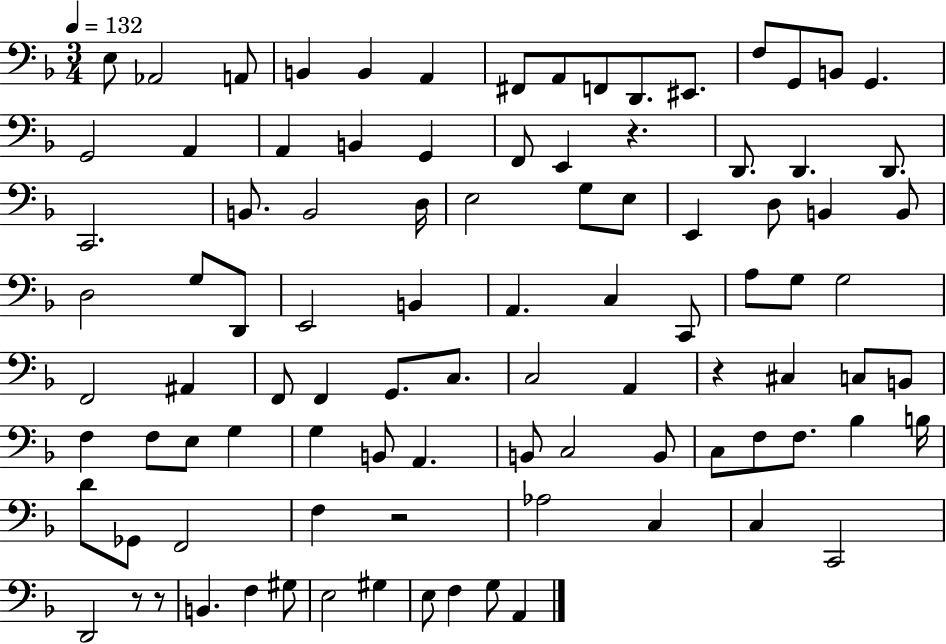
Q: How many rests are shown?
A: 5